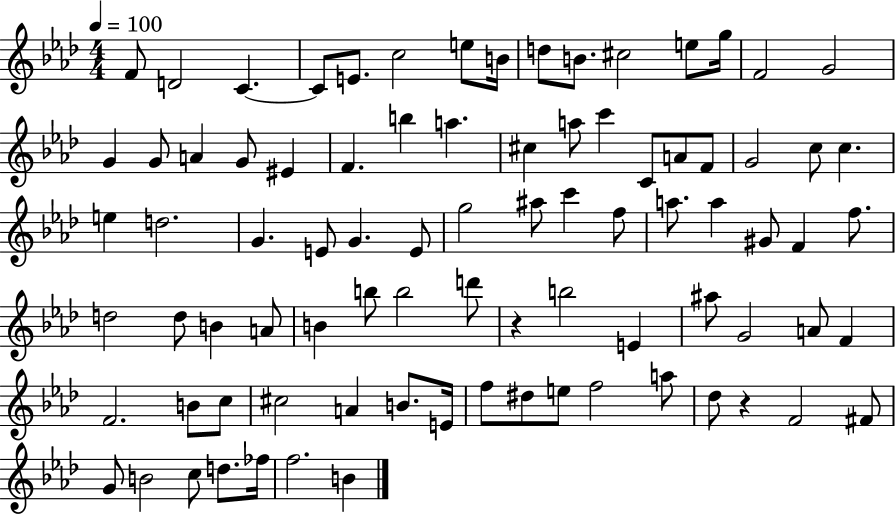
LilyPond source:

{
  \clef treble
  \numericTimeSignature
  \time 4/4
  \key aes \major
  \tempo 4 = 100
  f'8 d'2 c'4.~ | c'8 e'8. c''2 e''8 b'16 | d''8 b'8. cis''2 e''8 g''16 | f'2 g'2 | \break g'4 g'8 a'4 g'8 eis'4 | f'4. b''4 a''4. | cis''4 a''8 c'''4 c'8 a'8 f'8 | g'2 c''8 c''4. | \break e''4 d''2. | g'4. e'8 g'4. e'8 | g''2 ais''8 c'''4 f''8 | a''8. a''4 gis'8 f'4 f''8. | \break d''2 d''8 b'4 a'8 | b'4 b''8 b''2 d'''8 | r4 b''2 e'4 | ais''8 g'2 a'8 f'4 | \break f'2. b'8 c''8 | cis''2 a'4 b'8. e'16 | f''8 dis''8 e''8 f''2 a''8 | des''8 r4 f'2 fis'8 | \break g'8 b'2 c''8 d''8. fes''16 | f''2. b'4 | \bar "|."
}